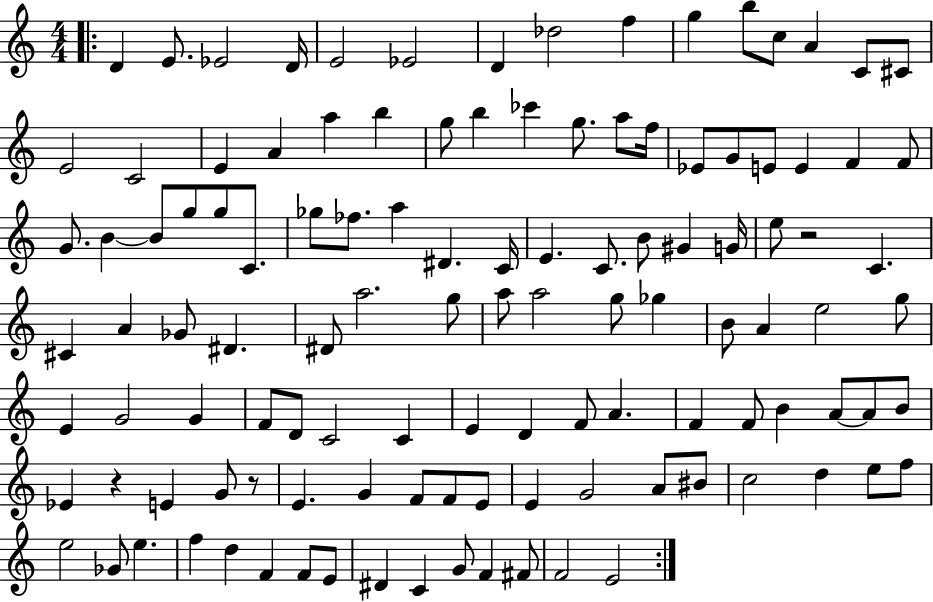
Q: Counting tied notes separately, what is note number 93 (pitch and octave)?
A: G4